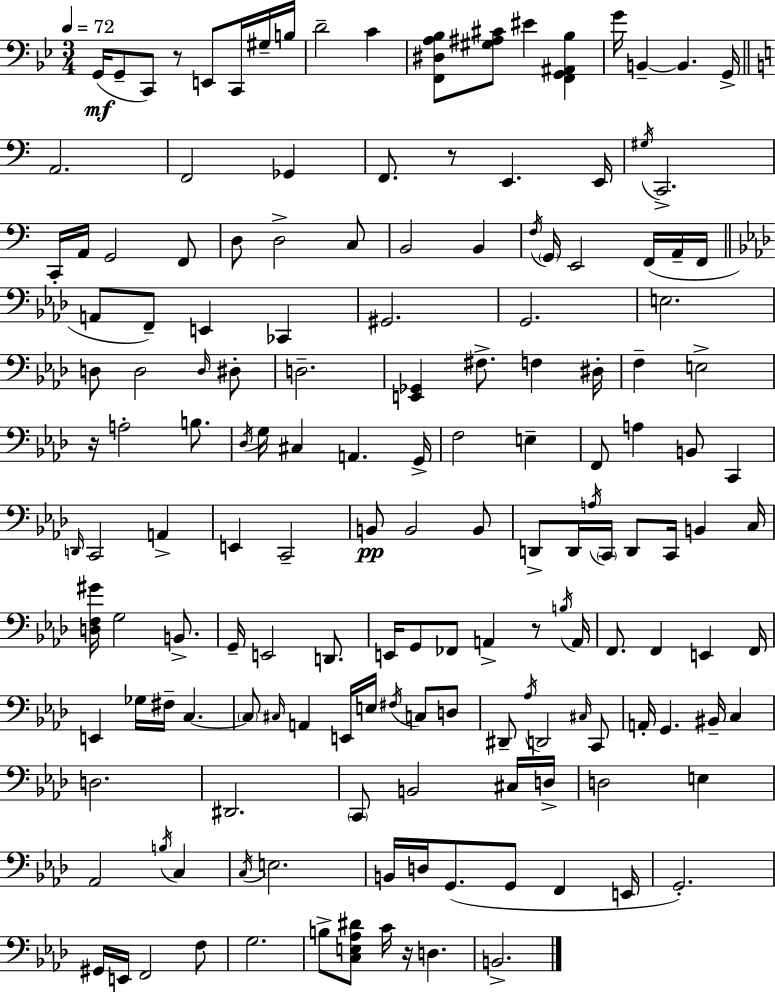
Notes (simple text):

G2/s G2/e C2/e R/e E2/e C2/s G#3/s B3/s D4/h C4/q [F2,D#3,A3,Bb3]/e [G#3,A#3,C#4]/e E#4/q [F2,G2,A#2,Bb3]/q G4/s B2/q B2/q. G2/s A2/h. F2/h Gb2/q F2/e. R/e E2/q. E2/s {G#3/s} C2/h. C2/s A2/s G2/h F2/e D3/e D3/h C3/e B2/h B2/q {F3/s} G2/s E2/h F2/s A2/s F2/s A2/e F2/e E2/q Cb2/q G#2/h. G2/h. E3/h. D3/e D3/h {D3/s} D#3/e D3/h. [E2,Gb2]/q F#3/e. F3/q D#3/s F3/q E3/h R/s A3/h B3/e. {Db3/s} G3/s C#3/q A2/q. G2/s F3/h E3/q F2/e A3/q B2/e C2/q {D2/s} C2/h A2/q E2/q C2/h B2/e B2/h B2/e D2/e D2/s {A3/s} C2/s D2/e C2/s B2/q C3/s [D3,F3,G#4]/s G3/h B2/e. G2/s E2/h D2/e. E2/s G2/e Fb2/e A2/q R/e {B3/s} A2/s F2/e. F2/q E2/q F2/s E2/q Gb3/s F#3/s C3/q. C3/e {C#3/s} A2/q E2/s E3/s {F#3/s} C3/e D3/e D#2/e {Ab3/s} D2/h {C#3/s} C2/e A2/s G2/q. B#2/s C3/q D3/h. D#2/h. C2/e B2/h C#3/s D3/s D3/h E3/q Ab2/h {B3/s} C3/q {C3/s} E3/h. B2/s D3/s G2/e. G2/e F2/q E2/s G2/h. G#2/s E2/s F2/h F3/e G3/h. B3/e [C3,E3,Ab3,D#4]/e C4/s R/s D3/q. B2/h.